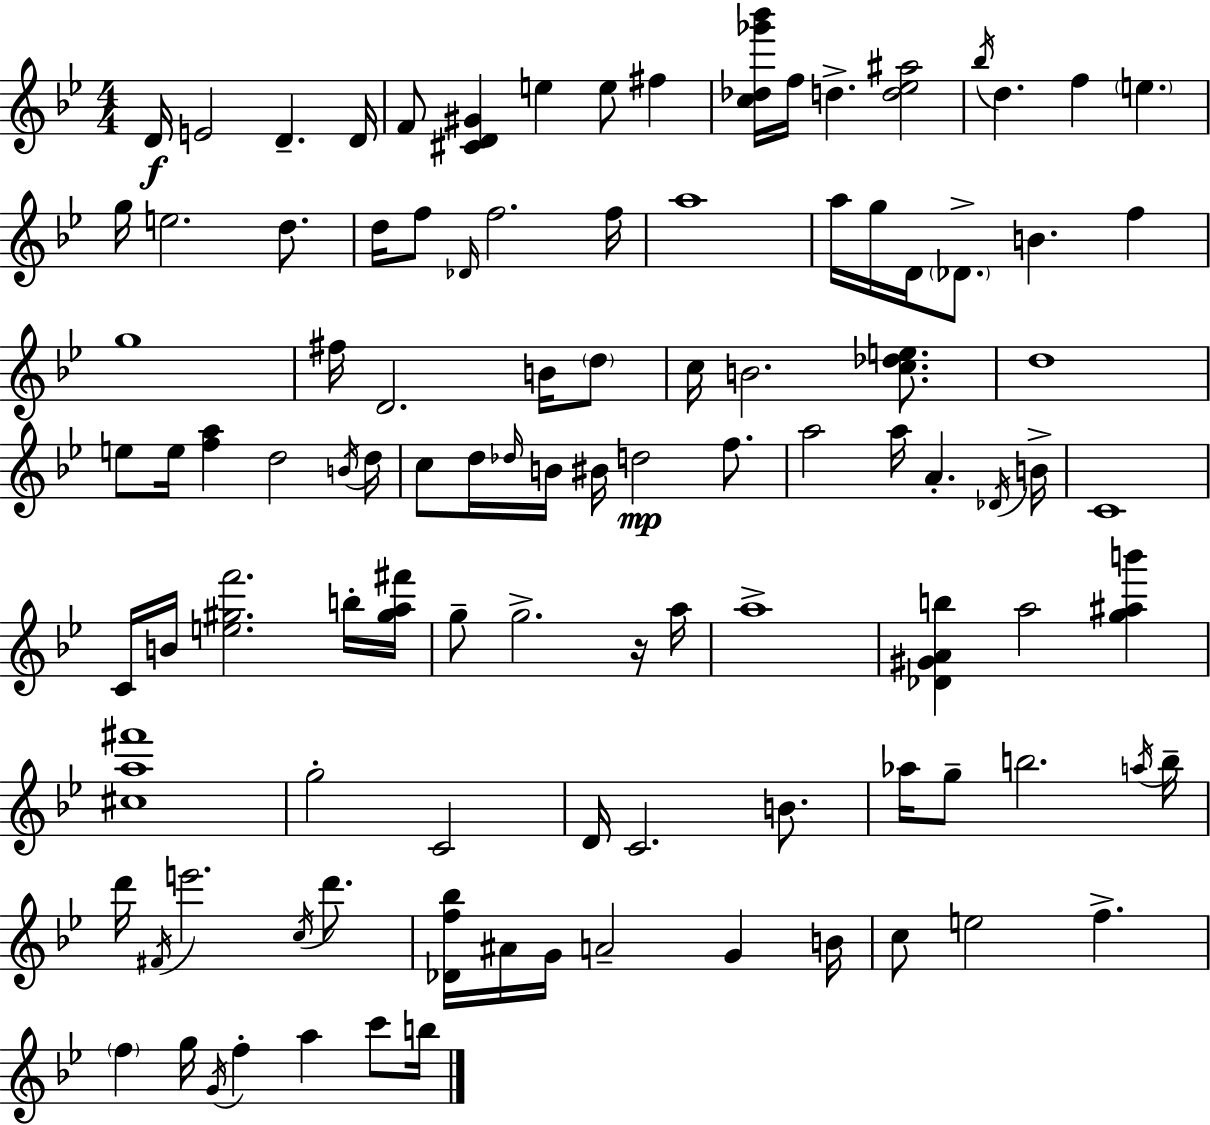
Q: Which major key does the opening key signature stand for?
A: Bb major